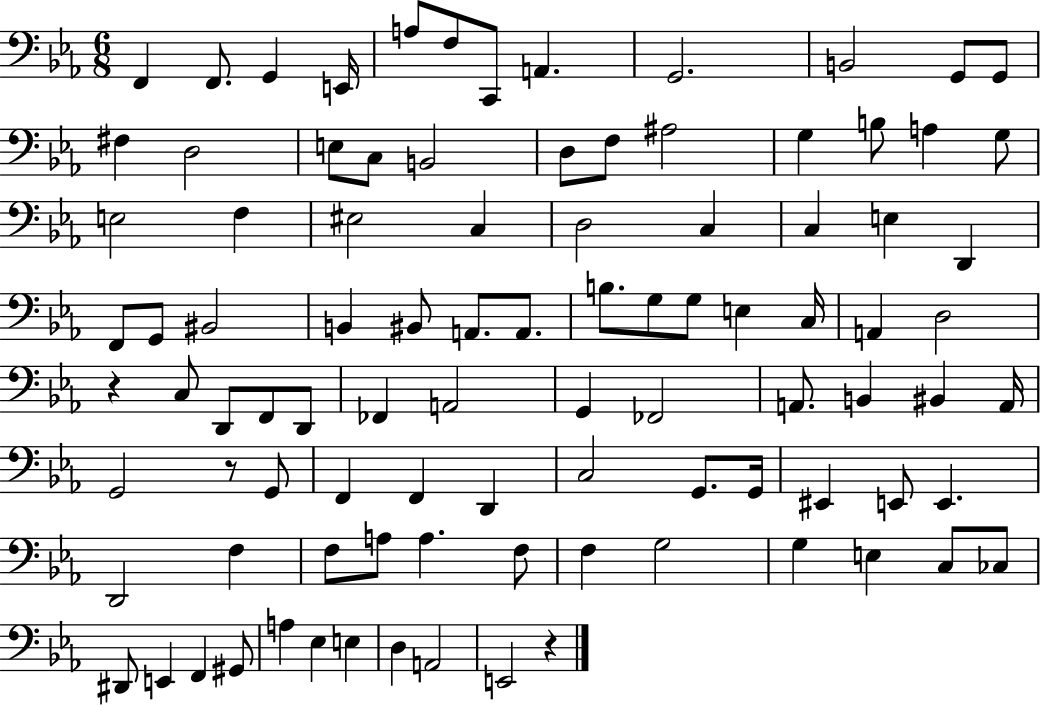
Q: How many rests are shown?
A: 3